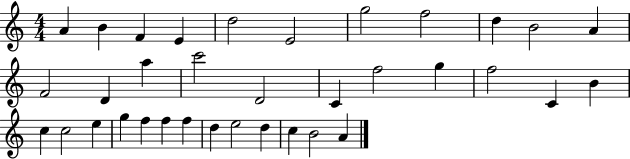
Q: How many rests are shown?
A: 0